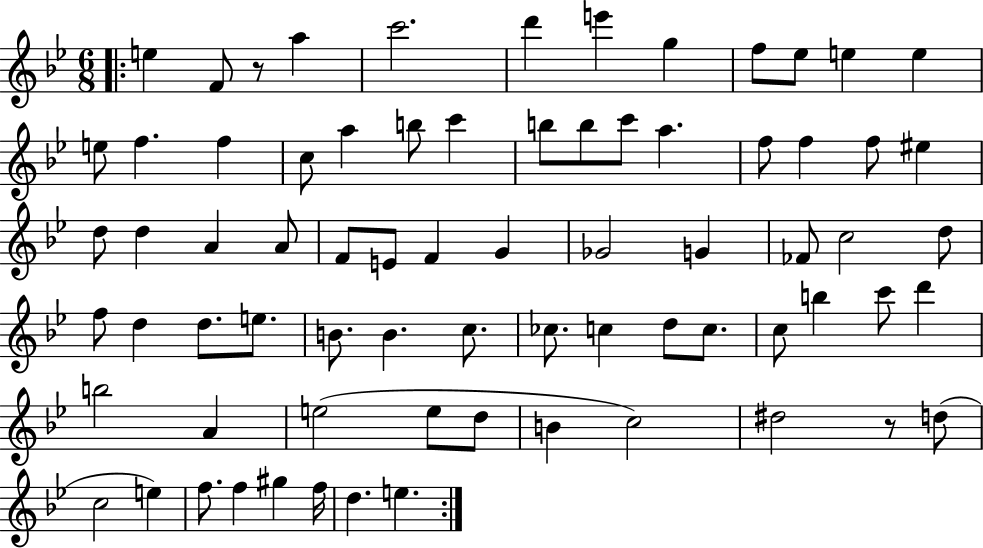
E5/q F4/e R/e A5/q C6/h. D6/q E6/q G5/q F5/e Eb5/e E5/q E5/q E5/e F5/q. F5/q C5/e A5/q B5/e C6/q B5/e B5/e C6/e A5/q. F5/e F5/q F5/e E#5/q D5/e D5/q A4/q A4/e F4/e E4/e F4/q G4/q Gb4/h G4/q Fb4/e C5/h D5/e F5/e D5/q D5/e. E5/e. B4/e. B4/q. C5/e. Cb5/e. C5/q D5/e C5/e. C5/e B5/q C6/e D6/q B5/h A4/q E5/h E5/e D5/e B4/q C5/h D#5/h R/e D5/e C5/h E5/q F5/e. F5/q G#5/q F5/s D5/q. E5/q.